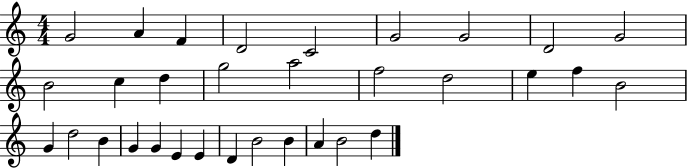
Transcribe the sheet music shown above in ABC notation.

X:1
T:
M:4/4
L:1/8
K:C
G4 A2 F2 | D4 C4 | G4 G4 | D4 G4 |
B4 c2 d2 | g4 a4 | f4 d4 | e2 f2 B4 |
G2 d4 B2 | G2 G2 E2 E2 | D2 B4 B2 | A2 B4 d2 |]